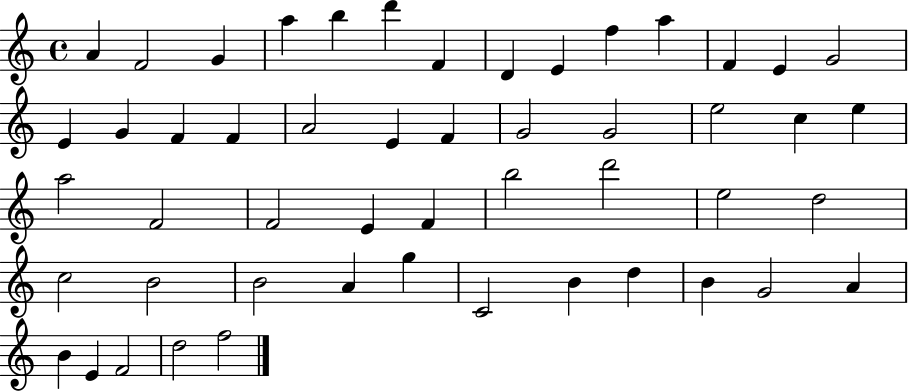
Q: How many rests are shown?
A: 0